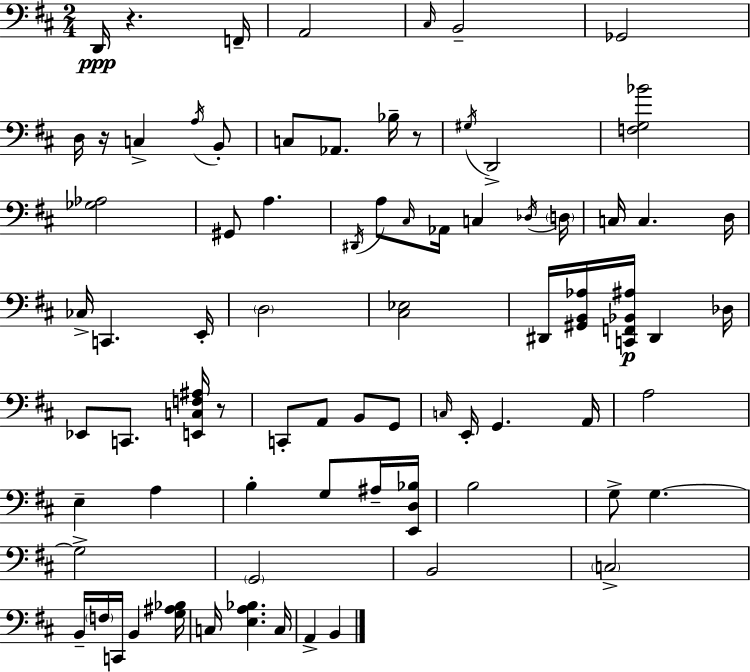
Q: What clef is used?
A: bass